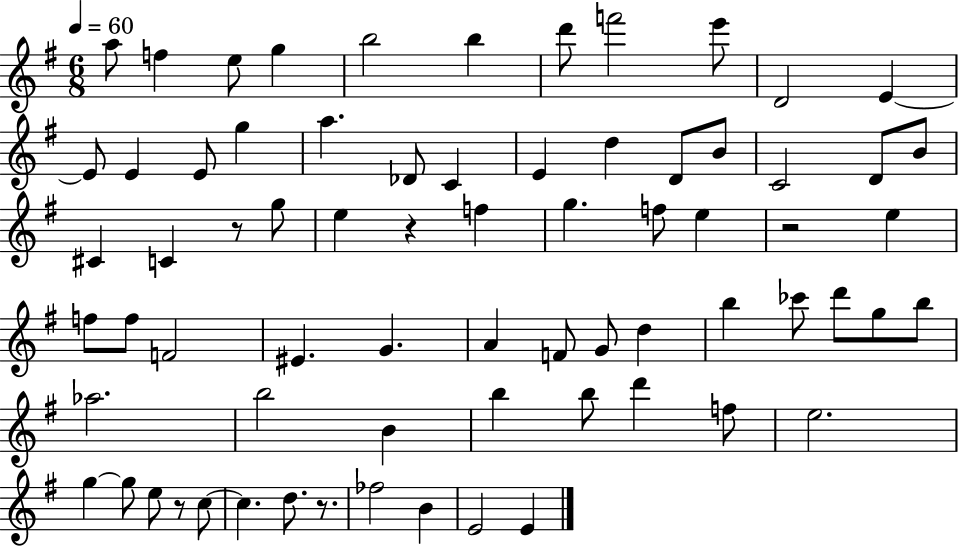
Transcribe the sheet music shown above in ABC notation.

X:1
T:
M:6/8
L:1/8
Q:1/4=60
K:G
a =f2 e g2 | b4 b2 | d' =f'4 e' | D4 E2- |
E E2 E g2 | a3 _D C2 | E2 d2 D B | C4 D B |
^C2 =C2 z g | e2 z2 =f2 | g3 =f e2 | z4 e2 |
=f =f =F4 | ^E3 G3 | A2 =F G d2 | b2 _c' d' g b |
_a6 | b4 B2 | b2 b d'2 =f | e6 |
g2- g e z c- | c3 d3/2 z3/2 | _f4 B2 | E4 E2 |]